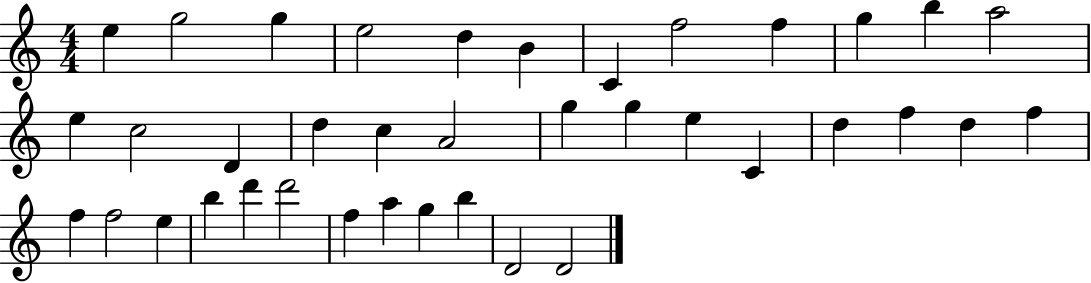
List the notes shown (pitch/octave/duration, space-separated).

E5/q G5/h G5/q E5/h D5/q B4/q C4/q F5/h F5/q G5/q B5/q A5/h E5/q C5/h D4/q D5/q C5/q A4/h G5/q G5/q E5/q C4/q D5/q F5/q D5/q F5/q F5/q F5/h E5/q B5/q D6/q D6/h F5/q A5/q G5/q B5/q D4/h D4/h